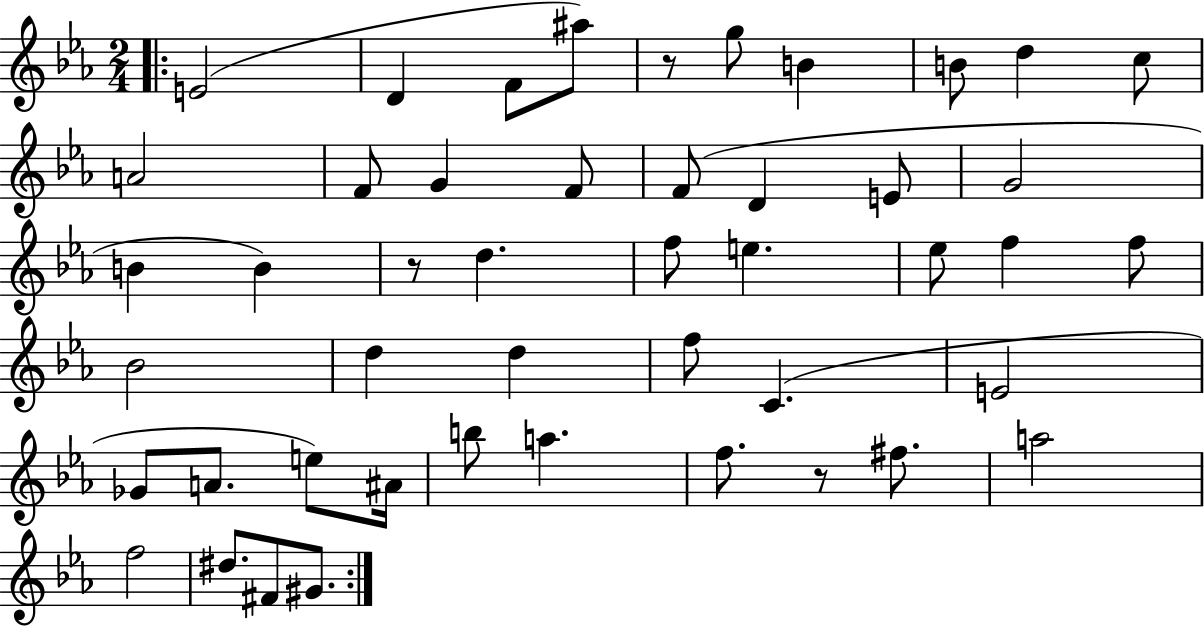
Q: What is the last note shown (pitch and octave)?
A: G#4